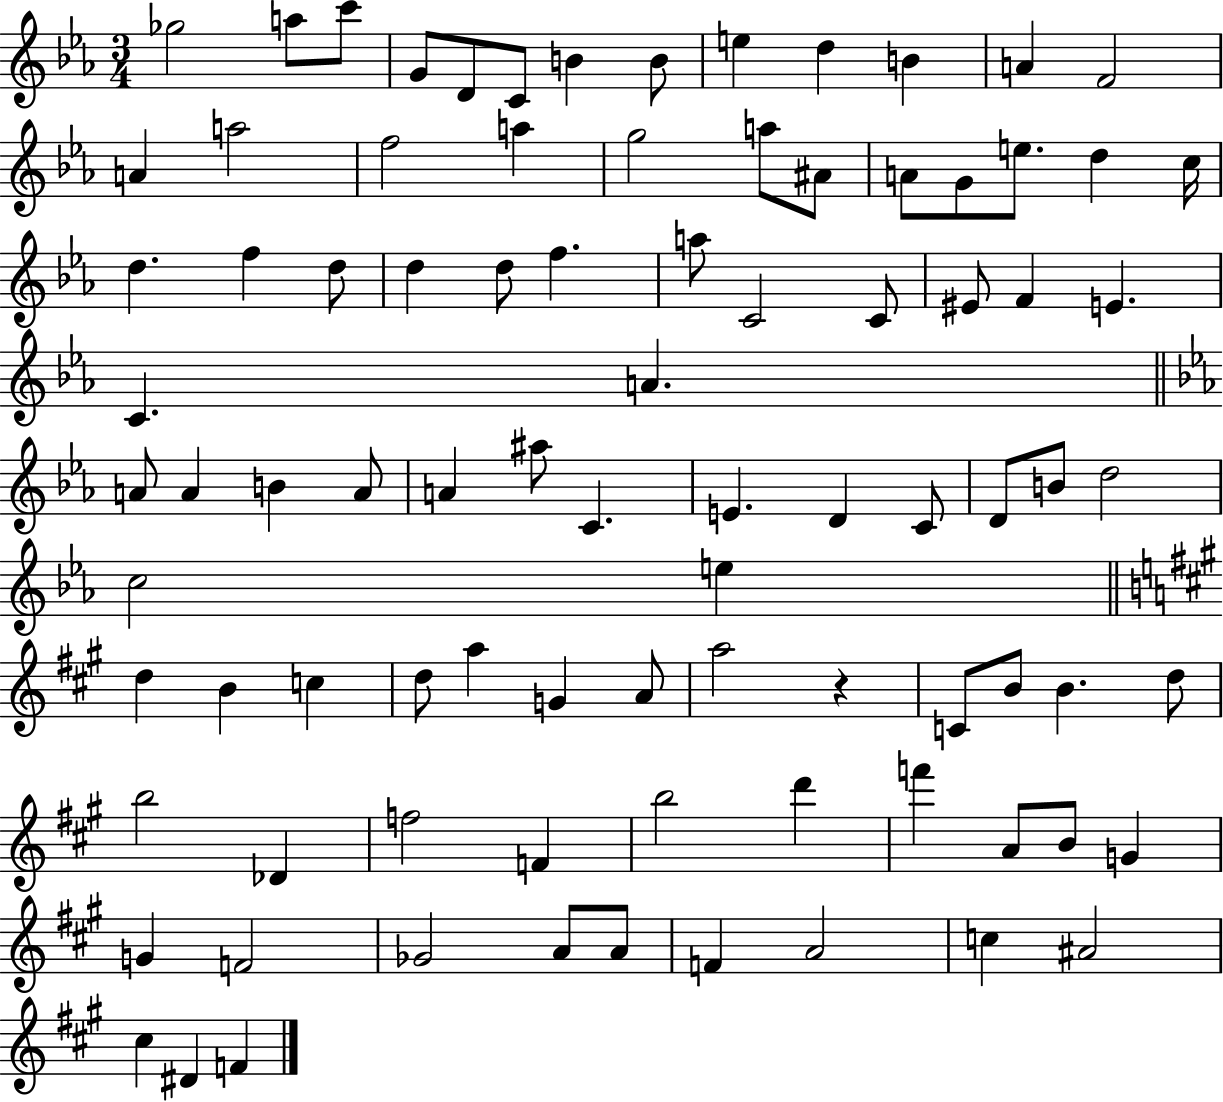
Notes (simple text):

Gb5/h A5/e C6/e G4/e D4/e C4/e B4/q B4/e E5/q D5/q B4/q A4/q F4/h A4/q A5/h F5/h A5/q G5/h A5/e A#4/e A4/e G4/e E5/e. D5/q C5/s D5/q. F5/q D5/e D5/q D5/e F5/q. A5/e C4/h C4/e E#4/e F4/q E4/q. C4/q. A4/q. A4/e A4/q B4/q A4/e A4/q A#5/e C4/q. E4/q. D4/q C4/e D4/e B4/e D5/h C5/h E5/q D5/q B4/q C5/q D5/e A5/q G4/q A4/e A5/h R/q C4/e B4/e B4/q. D5/e B5/h Db4/q F5/h F4/q B5/h D6/q F6/q A4/e B4/e G4/q G4/q F4/h Gb4/h A4/e A4/e F4/q A4/h C5/q A#4/h C#5/q D#4/q F4/q